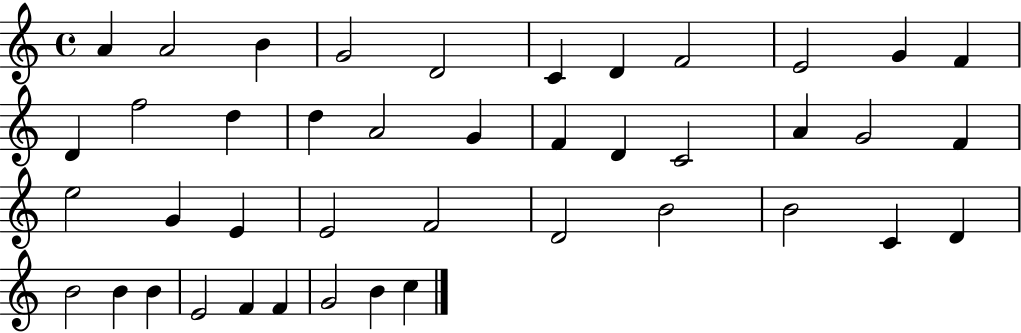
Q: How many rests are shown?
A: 0